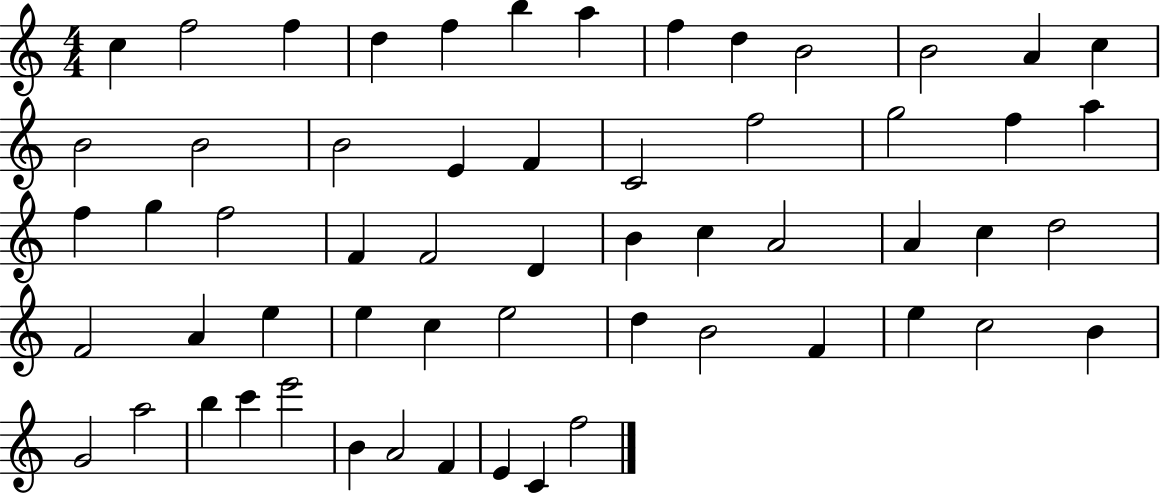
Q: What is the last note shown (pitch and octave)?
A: F5